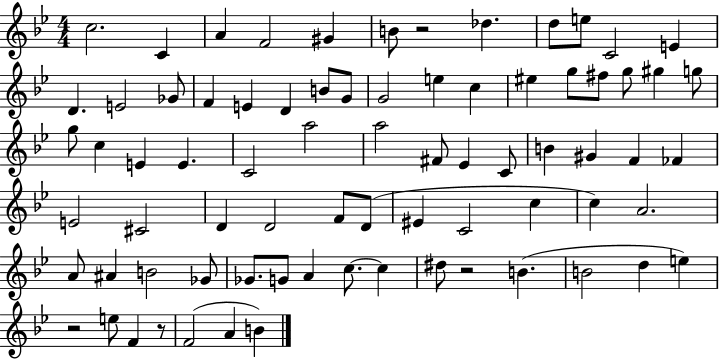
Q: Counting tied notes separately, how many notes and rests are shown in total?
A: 76